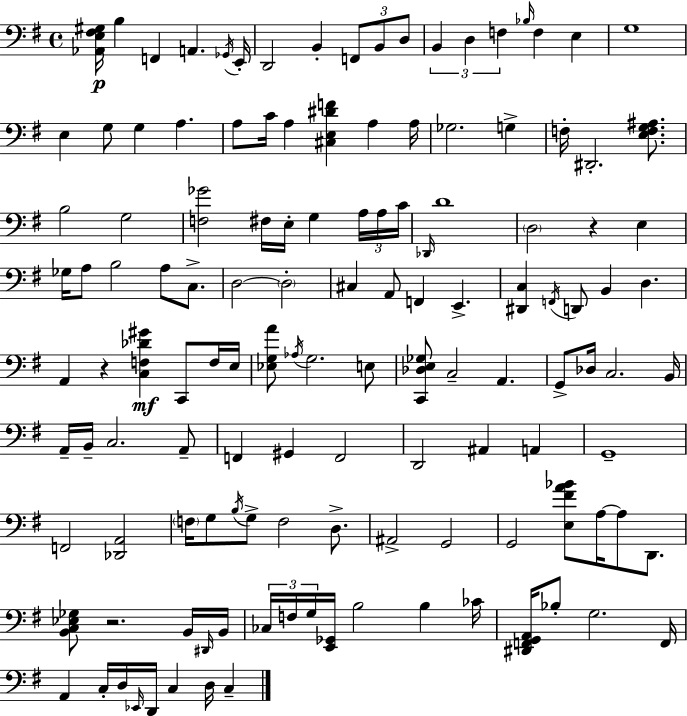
{
  \clef bass
  \time 4/4
  \defaultTimeSignature
  \key g \major
  <aes, e fis gis>16\p b4 f,4 a,4. \acciaccatura { ges,16 } e,16-. | d,2 b,4-. \tuplet 3/2 { f,8 b,8 d8 } | \tuplet 3/2 { b,4 d4 f4 } \grace { bes16 } f4 e4 | g1 | \break e4 g8 g4 a4. | a8 c'16 a4 <cis e dis' f'>4 a4 a16 | ges2. g4-> | f16-. dis,2.-. <e f g ais>8. | \break b2 g2 | <f ges'>2 fis16 e16-. g4 \tuplet 3/2 { a16 a16 c'16 } | \grace { des,16 } d'1 | \parenthesize d2 r4 e4 | \break ges16 a8 b2 a8 c8.-> | d2~ \parenthesize d2-. | cis4 a,8 f,4 e,4.-> | <dis, c>4 \acciaccatura { f,16 } d,8 b,4 d4. | \break a,4 r4 <c f des' gis'>4\mf c,8 f16 e16 | <ees g a'>8 \acciaccatura { aes16 } g2. e8 | <c, des e ges>8 c2-- a,4. | g,8-> des16 c2. b,16 | \break a,16-- b,16-- c2. a,8-- | f,4 gis,4 f,2 | d,2 ais,4 a,4 | g,1-- | \break f,2 <des, a,>2 | \parenthesize f16 g8 \acciaccatura { b16 } g8-> f2 d8.-> | ais,2-> g,2 | g,2 <e fis' a' bes'>8 a16~ a8 d,8. | \break <b, c ees ges>8 r2. b,16 \grace { dis,16 } b,16 | \tuplet 3/2 { ces16 f16 g16 } <e, ges,>16 b2 b4 ces'16 | <dis, f, g, a,>16 bes8-. g2. f,16 | a,4 c16-. d16 \grace { ees,16 } d,16 c4 d16 c4-- | \break \bar "|."
}